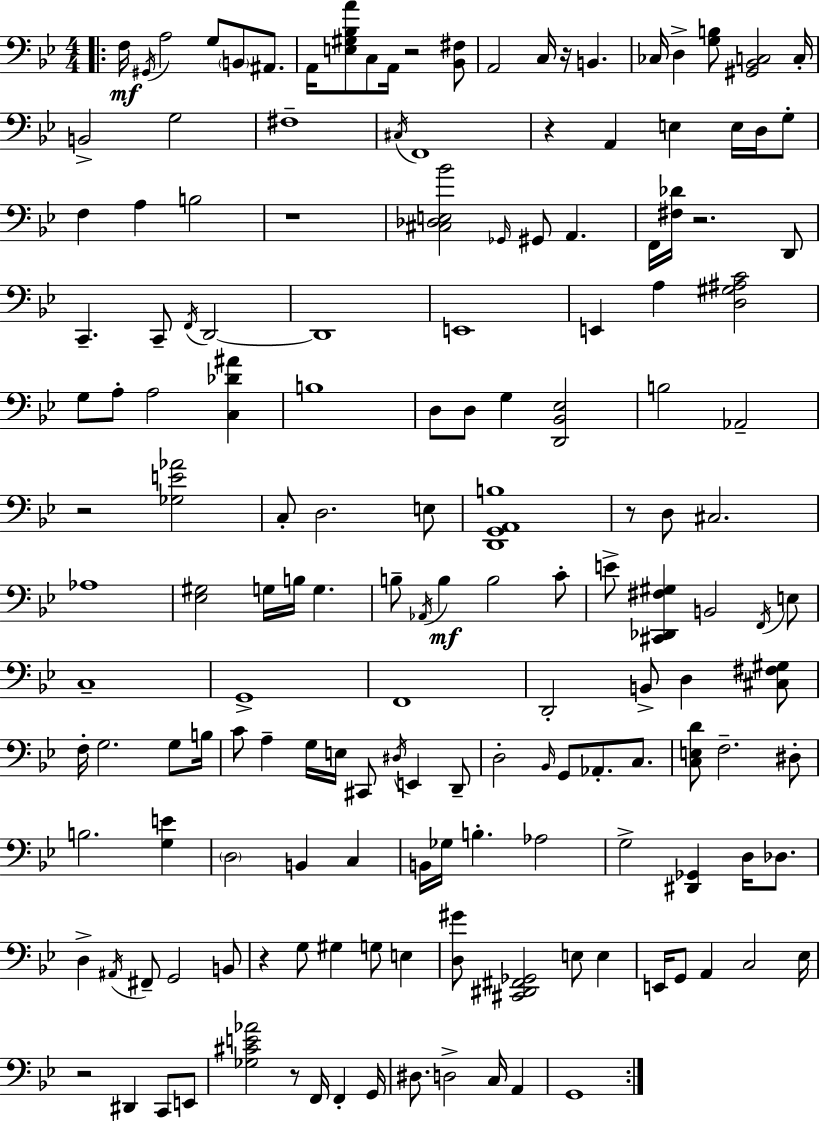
F3/s {G#2/s} A3/h G3/e B2/e A#2/e. A2/s [E3,G#3,Bb3,A4]/e C3/e A2/s R/h [Bb2,F#3]/e A2/h C3/s R/s B2/q. Cb3/s D3/q [G3,B3]/e [G#2,Bb2,C3]/h C3/s B2/h G3/h F#3/w {C#3/s} F2/w R/q A2/q E3/q E3/s D3/s G3/e F3/q A3/q B3/h R/w [C#3,Db3,E3,Bb4]/h {Gb2/s} G#2/e A2/q. F2/s [F#3,Db4]/s R/h. D2/e C2/q. C2/e {F2/s} D2/h D2/w E2/w E2/q A3/q [D3,G#3,A#3,C4]/h G3/e A3/e A3/h [C3,Db4,A#4]/q B3/w D3/e D3/e G3/q [D2,Bb2,Eb3]/h B3/h Ab2/h R/h [Gb3,E4,Ab4]/h C3/e D3/h. E3/e [D2,G2,A2,B3]/w R/e D3/e C#3/h. Ab3/w [Eb3,G#3]/h G3/s B3/s G3/q. B3/e {Ab2/s} B3/q B3/h C4/e E4/e [C#2,Db2,F#3,G#3]/q B2/h {F2/s} E3/e C3/w G2/w F2/w D2/h B2/e D3/q [C#3,F#3,G#3]/e F3/s G3/h. G3/e B3/s C4/e A3/q G3/s E3/s C#2/e {D#3/s} E2/q D2/e D3/h {Bb2/s} G2/e Ab2/e. C3/e. [C3,E3,D4]/e F3/h. D#3/e B3/h. [G3,E4]/q D3/h B2/q C3/q B2/s Gb3/s B3/q. Ab3/h G3/h [D#2,Gb2]/q D3/s Db3/e. D3/q {A#2/s} F#2/e G2/h B2/e R/q G3/e G#3/q G3/e E3/q [D3,G#4]/e [C#2,D#2,F#2,Gb2]/h E3/e E3/q E2/s G2/e A2/q C3/h Eb3/s R/h D#2/q C2/e E2/e [Gb3,C#4,E4,Ab4]/h R/e F2/s F2/q G2/s D#3/e. D3/h C3/s A2/q G2/w